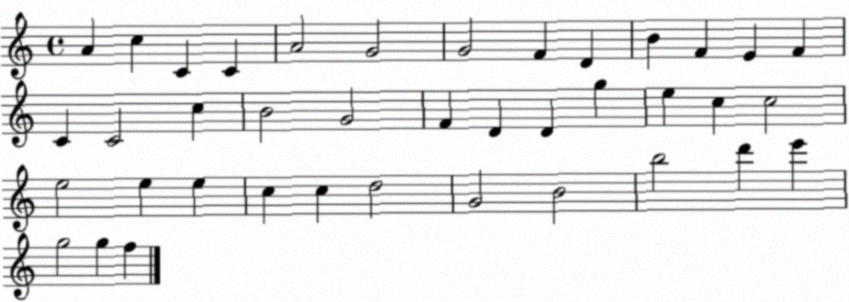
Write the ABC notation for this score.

X:1
T:
M:C
L:1/8
K:C
A2 c2 C2 C2 | A4 G4 | G4 F2 D2 | B2 F2 E2 F2 |
C2 C4 c2 | B4 G4 | F2 D2 D2 g2 | e2 c2 c4 |
e4 e2 e2 | c2 c2 d4 | G4 B4 | b4 d'2 e'2 |
g4 g2 f2 |]